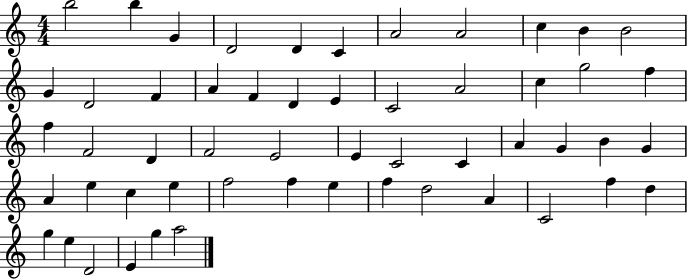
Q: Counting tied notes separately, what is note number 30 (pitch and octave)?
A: C4